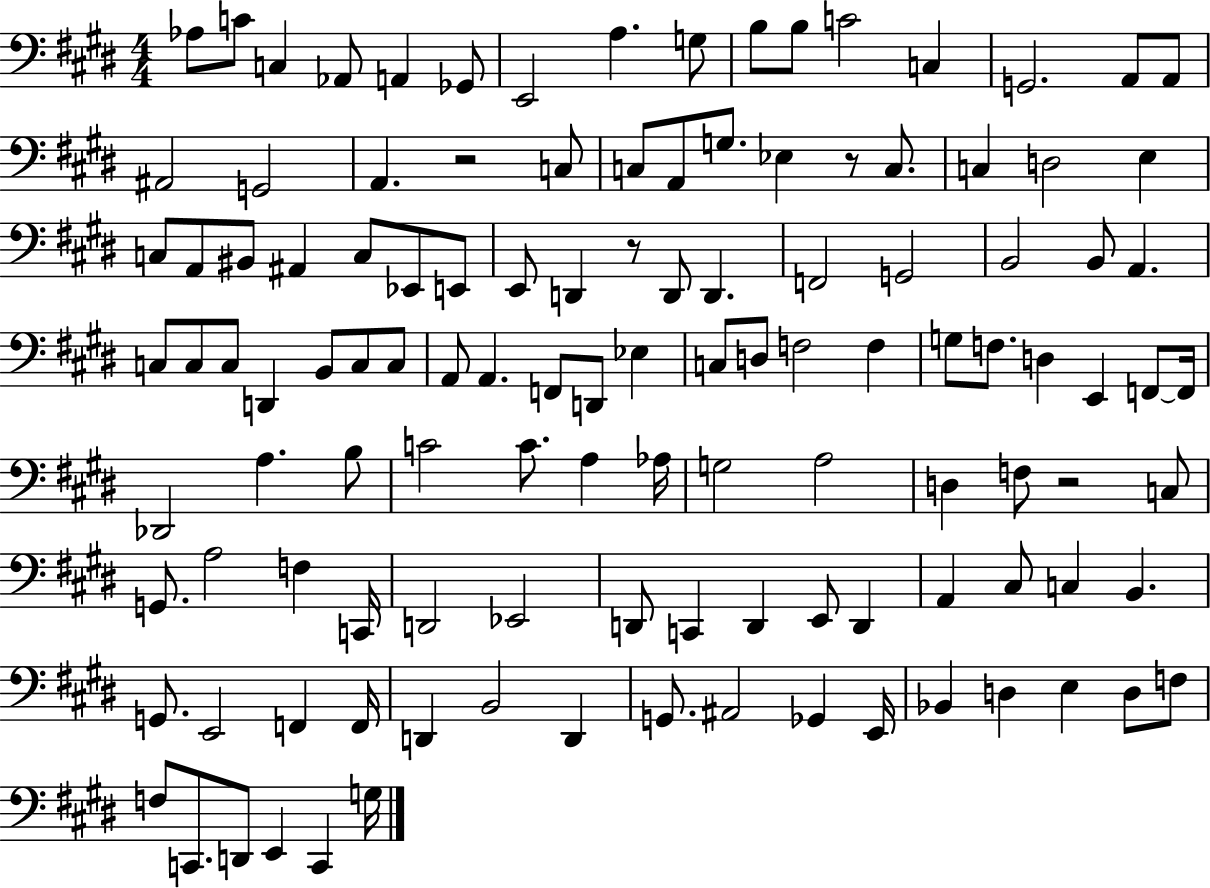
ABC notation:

X:1
T:
M:4/4
L:1/8
K:E clef=bass
_A, =C =C,2 _A,, =A,,2 _G,, | E,,4 A,3 =G, | B, B, =C4 =C,2 | =G,,6 A,, A,, |
^A,,4 =G,,4 | A,,3 z4 =C, | =C, A,, =G,3/2 _E,2 z =C,3/2 | =C,2 =D,4 E,2 |
=C, A,, ^B,, ^A,,2 =C, _E,, =E,, | E,, =D,,2 z =D,, =D,,3 | =F,,4 =G,,4 | B,,4 B,, A,,3 |
=C, =C, =C, =D,,2 B,, =C, =C, | A,, A,,3 =F,, =D,, _E,2 | =C, =D, =F,4 =F,2 | =G, =F,3/2 =D,2 E,,2 =F,,- =F,,/2 |
_D,,4 A,3 B, | =C4 =C3/2 A,2 _A,/2 | =G,4 A,4 | =D,2 =F, z4 =C, |
=G,,3/2 A,4 =F,2 =C,,/2 | =D,,4 _E,,4 | =D,, =C,,2 =D,,2 E,, =D,,2 | A,,2 C, =C,2 B,,3 |
=G,,3/2 E,,4 =F,,2 =F,,/2 | =D,,2 B,,4 =D,,2 | =G,,3/2 ^A,,4 _G,,2 E,,/2 | _B,,2 =D,2 E,2 =D, =F, |
=F, =C,,3/2 =D,, E,,2 =C,,2 =G,/2 |]